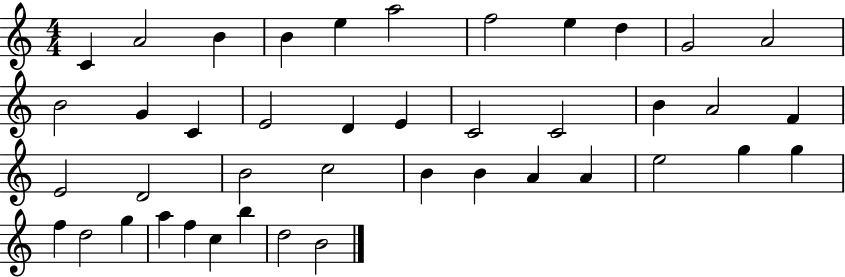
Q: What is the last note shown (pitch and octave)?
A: B4